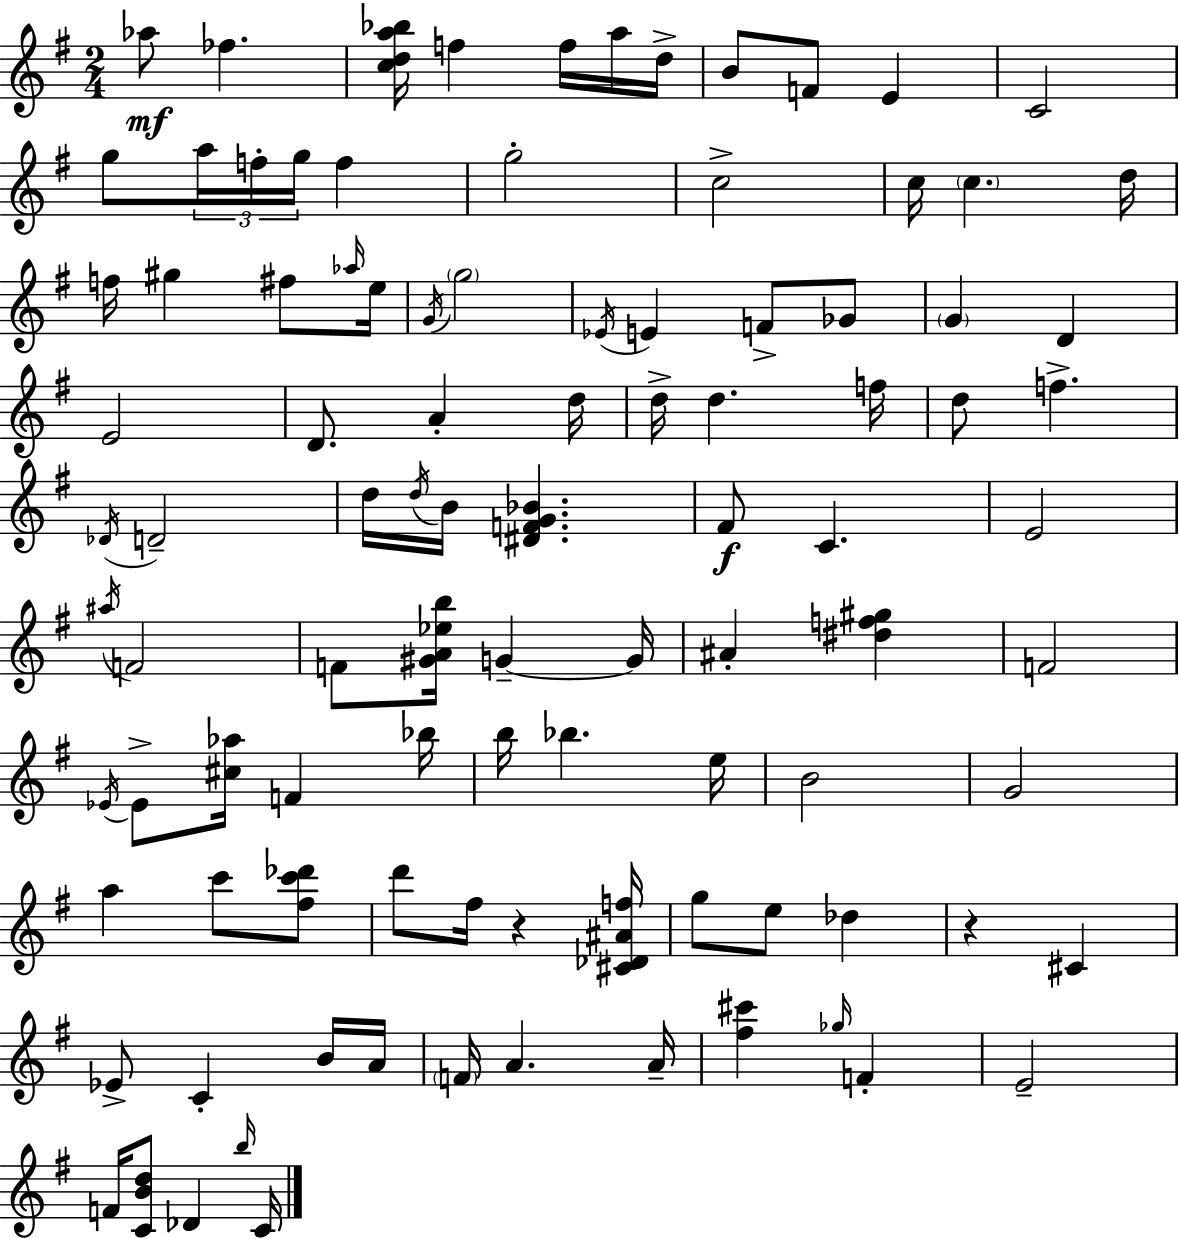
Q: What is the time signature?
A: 2/4